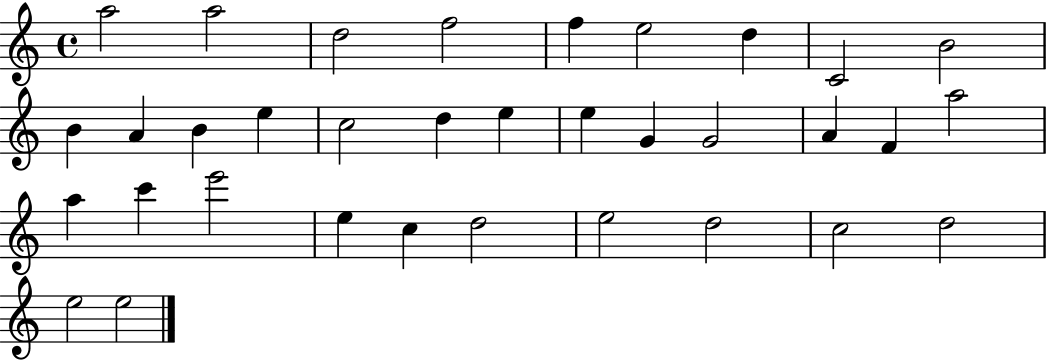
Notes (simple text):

A5/h A5/h D5/h F5/h F5/q E5/h D5/q C4/h B4/h B4/q A4/q B4/q E5/q C5/h D5/q E5/q E5/q G4/q G4/h A4/q F4/q A5/h A5/q C6/q E6/h E5/q C5/q D5/h E5/h D5/h C5/h D5/h E5/h E5/h